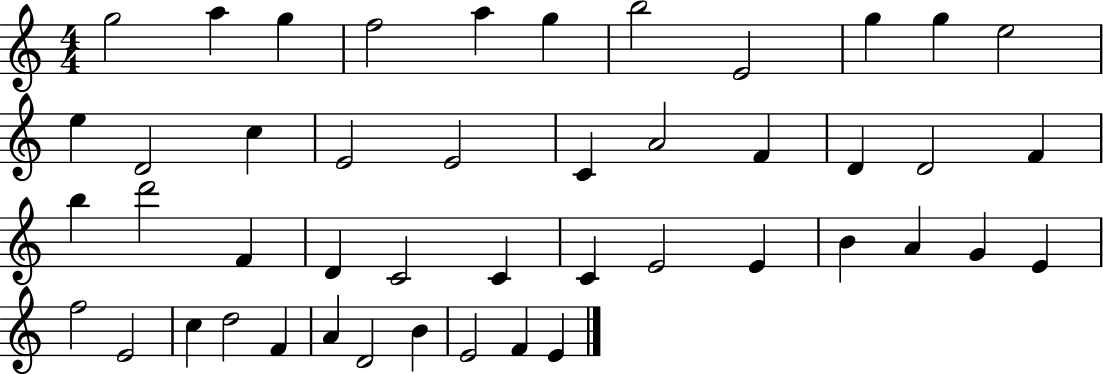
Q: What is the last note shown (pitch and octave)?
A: E4